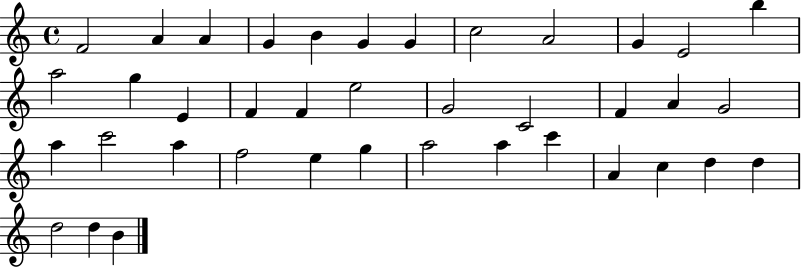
F4/h A4/q A4/q G4/q B4/q G4/q G4/q C5/h A4/h G4/q E4/h B5/q A5/h G5/q E4/q F4/q F4/q E5/h G4/h C4/h F4/q A4/q G4/h A5/q C6/h A5/q F5/h E5/q G5/q A5/h A5/q C6/q A4/q C5/q D5/q D5/q D5/h D5/q B4/q